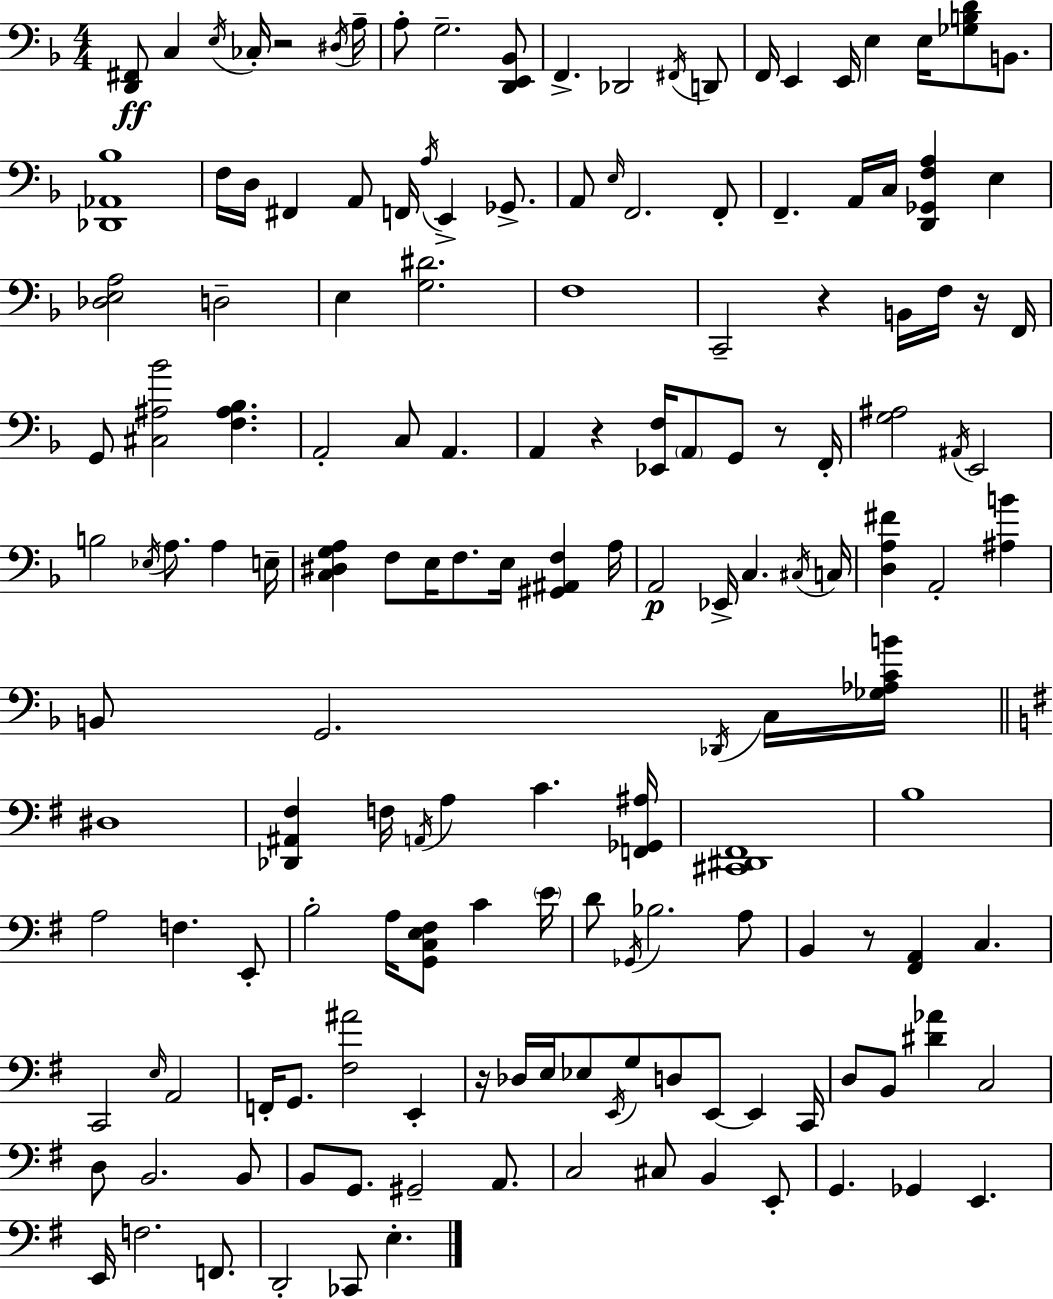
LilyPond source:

{
  \clef bass
  \numericTimeSignature
  \time 4/4
  \key d \minor
  <d, fis,>8\ff c4 \acciaccatura { e16 } ces16-. r2 \acciaccatura { dis16 } a16-- | a8-. g2.-- <d, e, bes,>8 | f,4.-> des,2 \acciaccatura { fis,16 } d,8 | f,16 e,4 e,16 e4 e16 <ges b d'>8 b,8. | \break <des, aes, bes>1 | f16 d16 fis,4 a,8 f,16 \acciaccatura { a16 } e,4-> ges,8.-> | a,8 \grace { e16 } f,2. f,8-. | f,4.-- a,16 c16 <d, ges, f a>4 e4 | \break <des e a>2 d2-- | e4 <g dis'>2. | f1 | c,2-- r4 b,16 f16 r16 f,16 | \break g,8 <cis ais bes'>2 <f ais bes>4. | a,2-. c8 a,4. | a,4 r4 <ees, f>16 \parenthesize a,8 g,8 r8 f,16-. | <g ais>2 \acciaccatura { ais,16 } e,2 | \break b2 \acciaccatura { ees16 } a8. a4 e16-- | <c dis g a>4 f8 e16 f8. e16 <gis, ais, f>4 a16 | a,2\p ees,16-> c4. \acciaccatura { cis16 } c16 | <d a fis'>4 a,2-. <ais b'>4 | \break b,8 g,2. \acciaccatura { des,16 } c16 <ges aes c' b'>16 | \bar "||" \break \key e \minor dis1 | <des, ais, fis>4 f16 \acciaccatura { a,16 } a4 c'4. <f, ges, ais>16 | <cis, dis, fis,>1 | b1 | \break a2 f4. e,8-. | b2-. a16 <g, c e fis>8 c'4 \parenthesize e'16 | d'8 \acciaccatura { ges,16 } bes2. a8 | b,4 r8 <fis, a,>4 c4. | \break c,2 \grace { e16 } a,2 | f,16-. g,8. <fis ais'>2 e,4-. | r16 des16 e16 ees8 \acciaccatura { e,16 } g8 d8 e,8~ e,4 c,16 | d8 b,8 <dis' aes'>4 c2 | \break d8 b,2. b,8 | b,8 g,8. gis,2-- a,8. | c2 cis8 b,4 e,8-. | g,4. ges,4 e,4. | \break e,16 f2. f,8. | d,2-. ces,8 e4.-. | \bar "|."
}